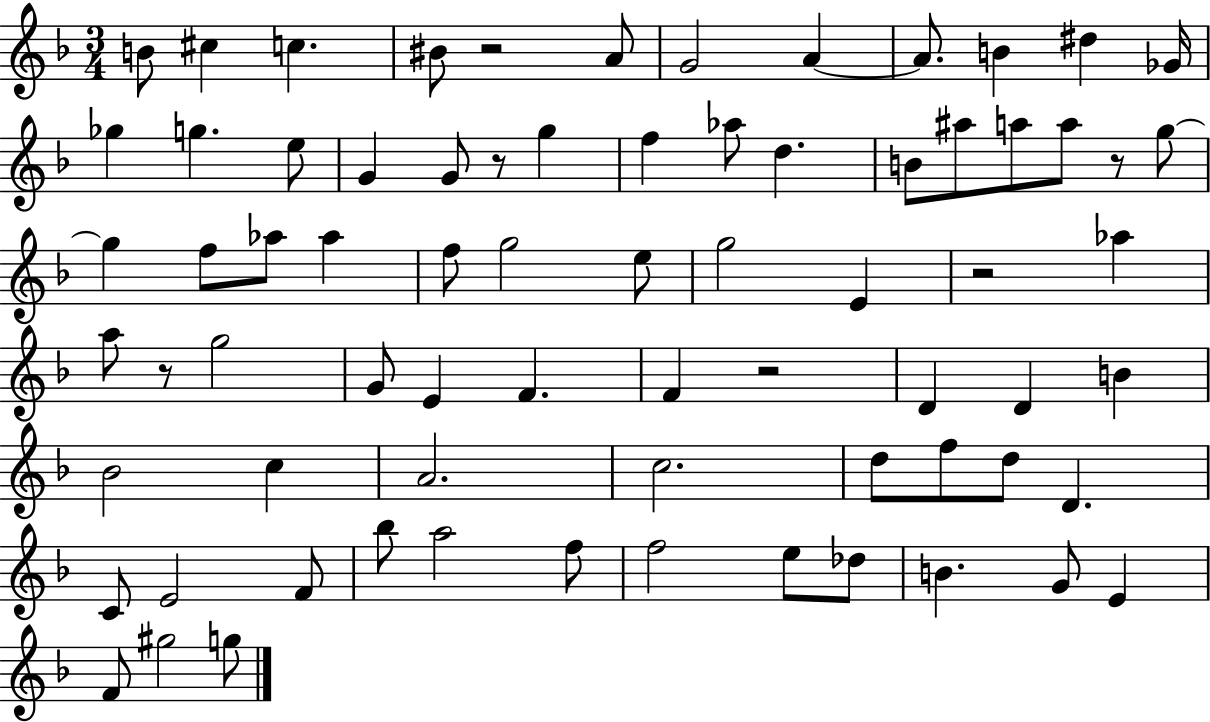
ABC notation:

X:1
T:
M:3/4
L:1/8
K:F
=B ^c2 =c3 | ^B z4 A | G4 A2- | A3/2 =B2 ^d2 _G/2 |
_g2 =g3 e | G2 G z g2 | f2 _a d3 | =B ^a =a =a z g- |
g2 f _a _a2 | f g4 e | g4 E2 | z4 _a2 |
a z g4 | G E2 F3 | F2 z4 | D2 D2 =B2 |
B4 c2 | A6 | c6 | d f d D3 |
C E4 F | b a4 f | f4 e _d | =B3 G E2 |
F ^g4 =g |]